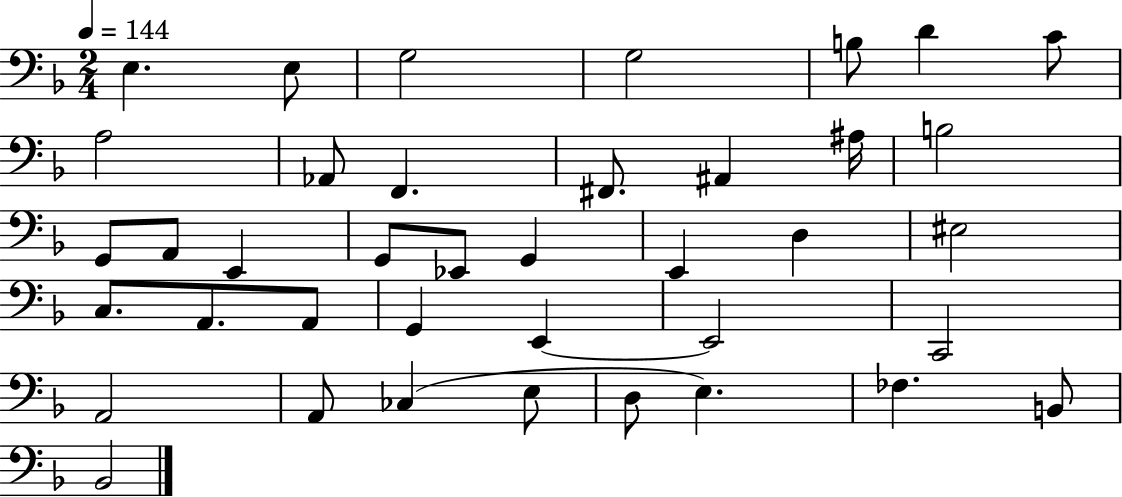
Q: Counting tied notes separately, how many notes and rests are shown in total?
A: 39